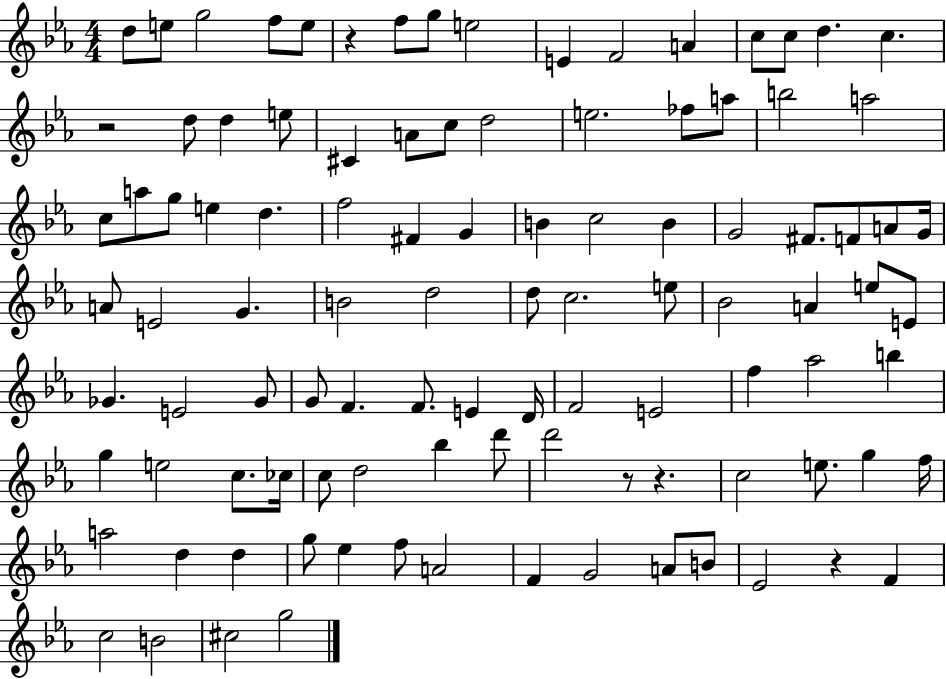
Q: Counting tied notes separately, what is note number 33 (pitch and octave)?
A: F5